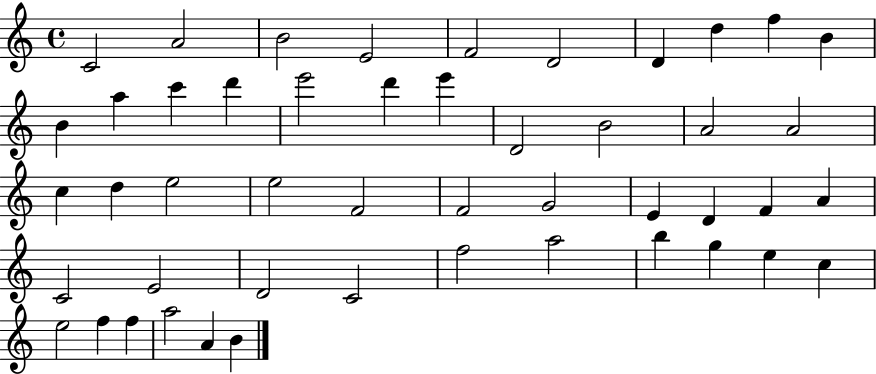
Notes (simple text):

C4/h A4/h B4/h E4/h F4/h D4/h D4/q D5/q F5/q B4/q B4/q A5/q C6/q D6/q E6/h D6/q E6/q D4/h B4/h A4/h A4/h C5/q D5/q E5/h E5/h F4/h F4/h G4/h E4/q D4/q F4/q A4/q C4/h E4/h D4/h C4/h F5/h A5/h B5/q G5/q E5/q C5/q E5/h F5/q F5/q A5/h A4/q B4/q